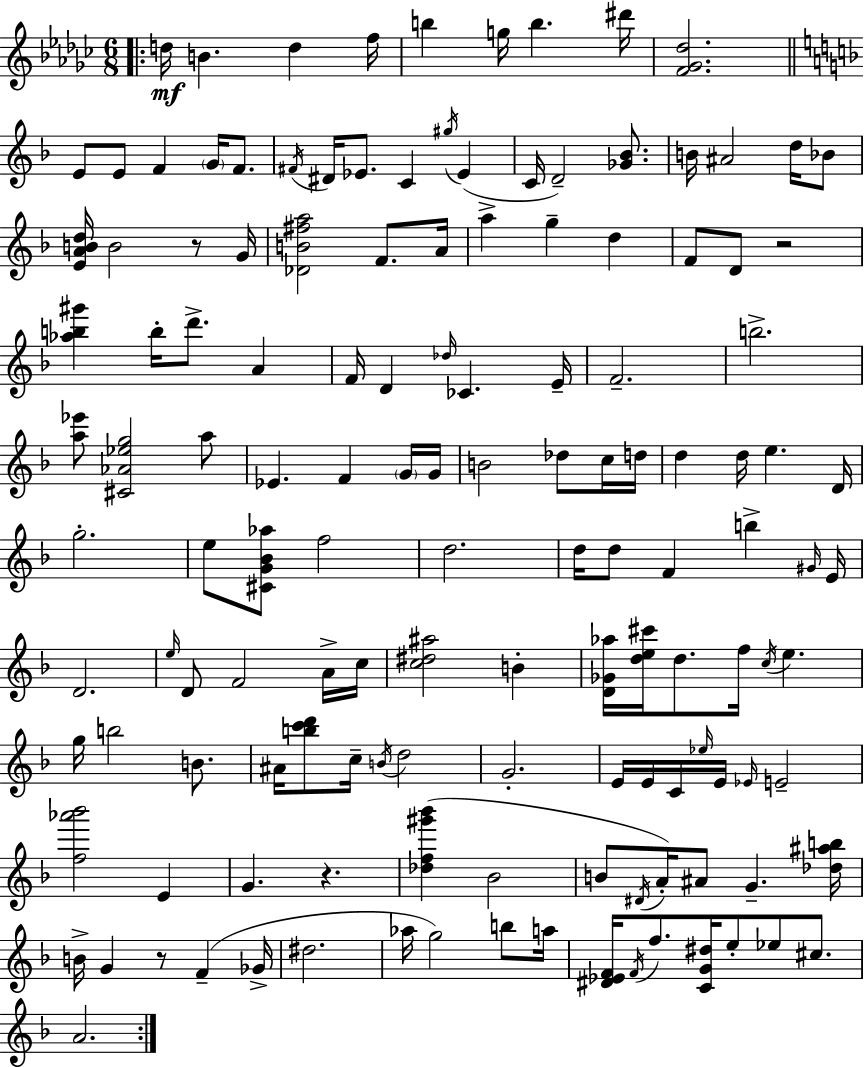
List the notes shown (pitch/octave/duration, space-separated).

D5/s B4/q. D5/q F5/s B5/q G5/s B5/q. D#6/s [F4,Gb4,Db5]/h. E4/e E4/e F4/q G4/s F4/e. {F#4/s} D#4/s Eb4/e. C4/q {G#5/s} Eb4/q C4/s D4/h [Gb4,Bb4]/e. B4/s A#4/h D5/s Bb4/e [E4,A4,B4,D5]/s B4/h R/e G4/s [Db4,B4,F#5,A5]/h F4/e. A4/s A5/q G5/q D5/q F4/e D4/e R/h [Ab5,B5,G#6]/q B5/s D6/e. A4/q F4/s D4/q {Db5/s} Cb4/q. E4/s F4/h. B5/h. [A5,Eb6]/e [C#4,Ab4,Eb5,G5]/h A5/e Eb4/q. F4/q G4/s G4/s B4/h Db5/e C5/s D5/s D5/q D5/s E5/q. D4/s G5/h. E5/e [C#4,G4,Bb4,Ab5]/e F5/h D5/h. D5/s D5/e F4/q B5/q {G#4/s} E4/s D4/h. {E5/s} D4/e F4/h A4/s C5/s [C5,D#5,A#5]/h B4/q [D4,Gb4,Ab5]/s [D5,E5,C#6]/s D5/e. F5/s {C5/s} E5/q. G5/s B5/h B4/e. A#4/s [B5,C6,D6]/e C5/s {B4/s} D5/h G4/h. E4/s E4/s C4/s {Eb5/s} E4/s {Eb4/s} E4/h [F5,Ab6,Bb6]/h E4/q G4/q. R/q. [Db5,F5,G#6,Bb6]/q Bb4/h B4/e {D#4/s} A4/s A#4/e G4/q. [Db5,A#5,B5]/s B4/s G4/q R/e F4/q Gb4/s D#5/h. Ab5/s G5/h B5/e A5/s [D#4,Eb4,F4]/s {F4/s} F5/e. [C4,G4,D#5]/s E5/e Eb5/e C#5/e. A4/h.